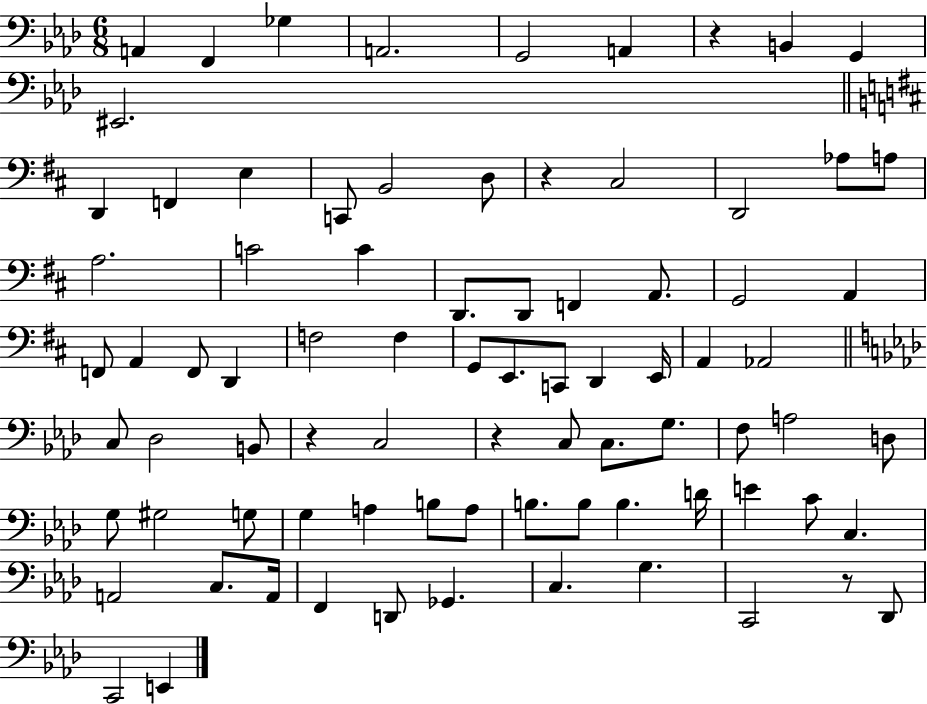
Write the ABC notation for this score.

X:1
T:
M:6/8
L:1/8
K:Ab clef=bass
=A,,2 F,,2 _G,2 | =A,,6 | G,,4 =A,,2 | z2 =B,,2 G,,2 |
^E,,6 ||
K:D clef=bass
D,,2 =F,,2 E,2 | =C,, B,,4 D, | z2 C,4 | D,,4 _A, =A, |
A,6 | =C4 =C2 | D,,3/2 D,, =F,,2 A,,3/2 | G,,4 A,,2 |
=F,, A,,2 =F,, D,,2 | =F,4 =F,2 | G,, E,,3/2 =C,, D,,2 E,,/2 | A,,2 _A,,4 ||
K:Fm clef=bass
C, D,4 =B,, | z2 C,4 | z2 C, C,3/2 G,3/2 | F, =A,4 =D, |
G, ^G,4 =G, | G,2 =A,2 =B, =A, | =B,3/2 =B, =B,3 =D/2 | =E2 C C,3 |
=A,,4 C,3/2 =A,,/2 | F,,2 =D,, _G,,3 | C,3 G,3 | C,,4 z D,, |
C,,4 =E,,2 |]